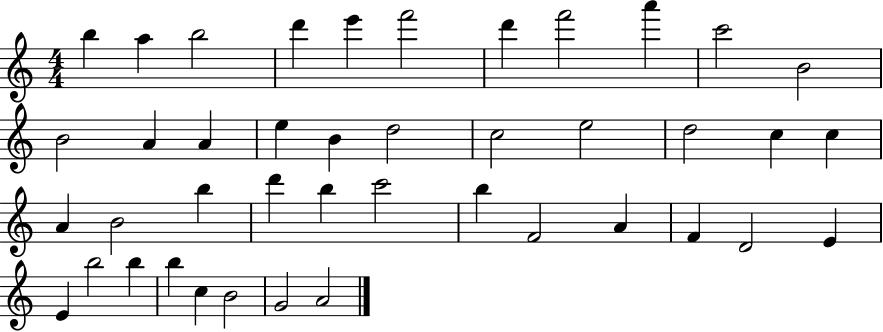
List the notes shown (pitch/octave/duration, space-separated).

B5/q A5/q B5/h D6/q E6/q F6/h D6/q F6/h A6/q C6/h B4/h B4/h A4/q A4/q E5/q B4/q D5/h C5/h E5/h D5/h C5/q C5/q A4/q B4/h B5/q D6/q B5/q C6/h B5/q F4/h A4/q F4/q D4/h E4/q E4/q B5/h B5/q B5/q C5/q B4/h G4/h A4/h